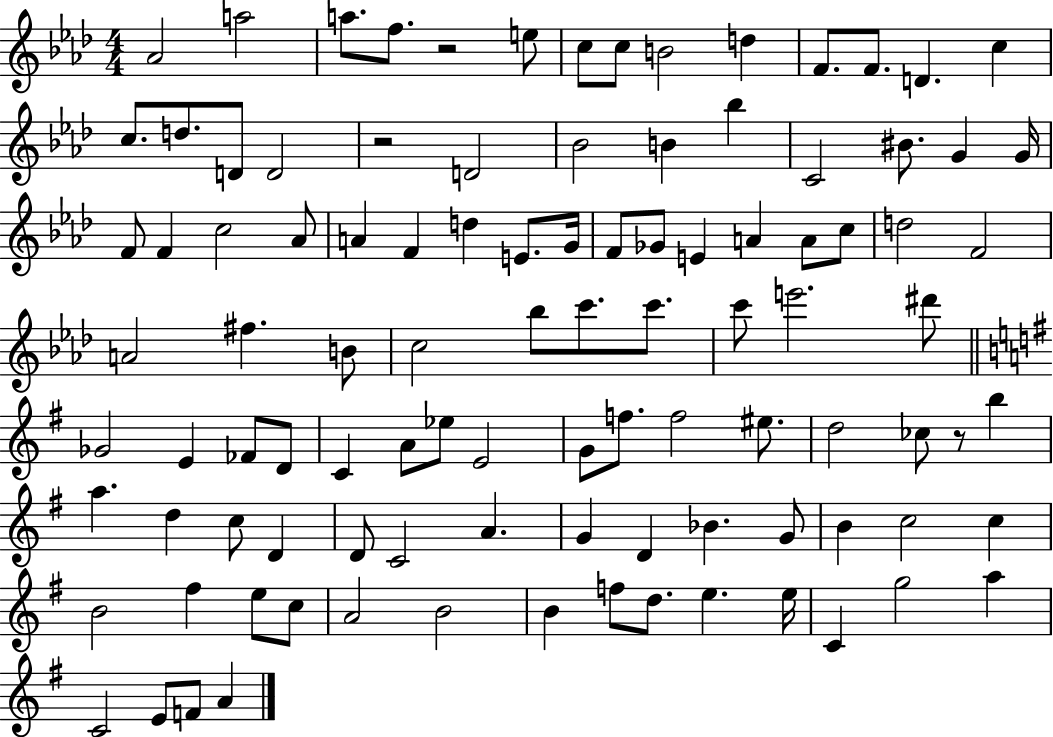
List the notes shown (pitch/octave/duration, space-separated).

Ab4/h A5/h A5/e. F5/e. R/h E5/e C5/e C5/e B4/h D5/q F4/e. F4/e. D4/q. C5/q C5/e. D5/e. D4/e D4/h R/h D4/h Bb4/h B4/q Bb5/q C4/h B#4/e. G4/q G4/s F4/e F4/q C5/h Ab4/e A4/q F4/q D5/q E4/e. G4/s F4/e Gb4/e E4/q A4/q A4/e C5/e D5/h F4/h A4/h F#5/q. B4/e C5/h Bb5/e C6/e. C6/e. C6/e E6/h. D#6/e Gb4/h E4/q Fb4/e D4/e C4/q A4/e Eb5/e E4/h G4/e F5/e. F5/h E#5/e. D5/h Cb5/e R/e B5/q A5/q. D5/q C5/e D4/q D4/e C4/h A4/q. G4/q D4/q Bb4/q. G4/e B4/q C5/h C5/q B4/h F#5/q E5/e C5/e A4/h B4/h B4/q F5/e D5/e. E5/q. E5/s C4/q G5/h A5/q C4/h E4/e F4/e A4/q